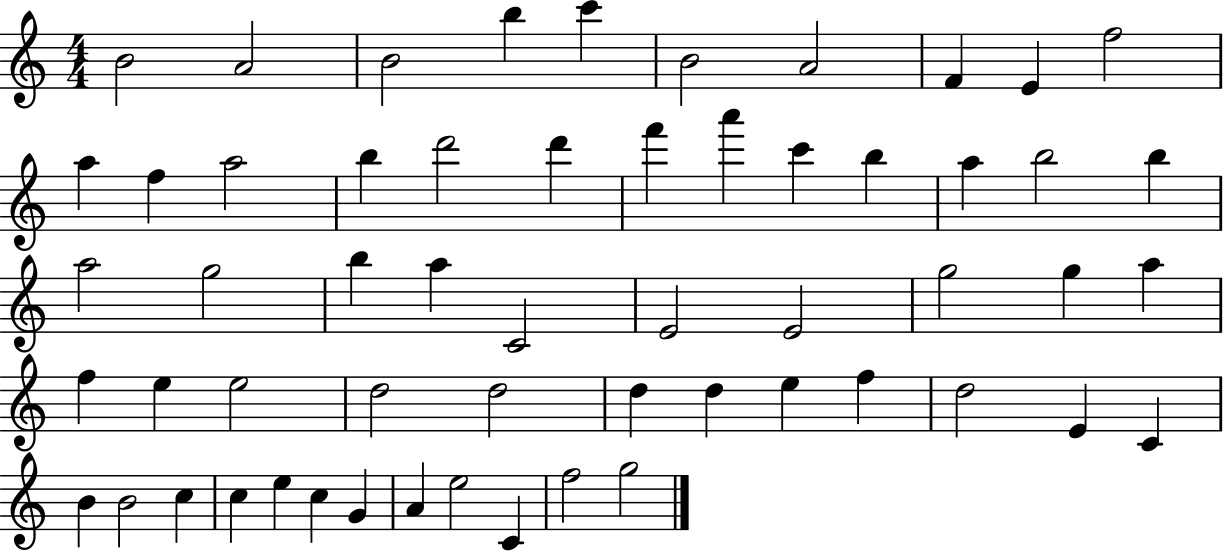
B4/h A4/h B4/h B5/q C6/q B4/h A4/h F4/q E4/q F5/h A5/q F5/q A5/h B5/q D6/h D6/q F6/q A6/q C6/q B5/q A5/q B5/h B5/q A5/h G5/h B5/q A5/q C4/h E4/h E4/h G5/h G5/q A5/q F5/q E5/q E5/h D5/h D5/h D5/q D5/q E5/q F5/q D5/h E4/q C4/q B4/q B4/h C5/q C5/q E5/q C5/q G4/q A4/q E5/h C4/q F5/h G5/h